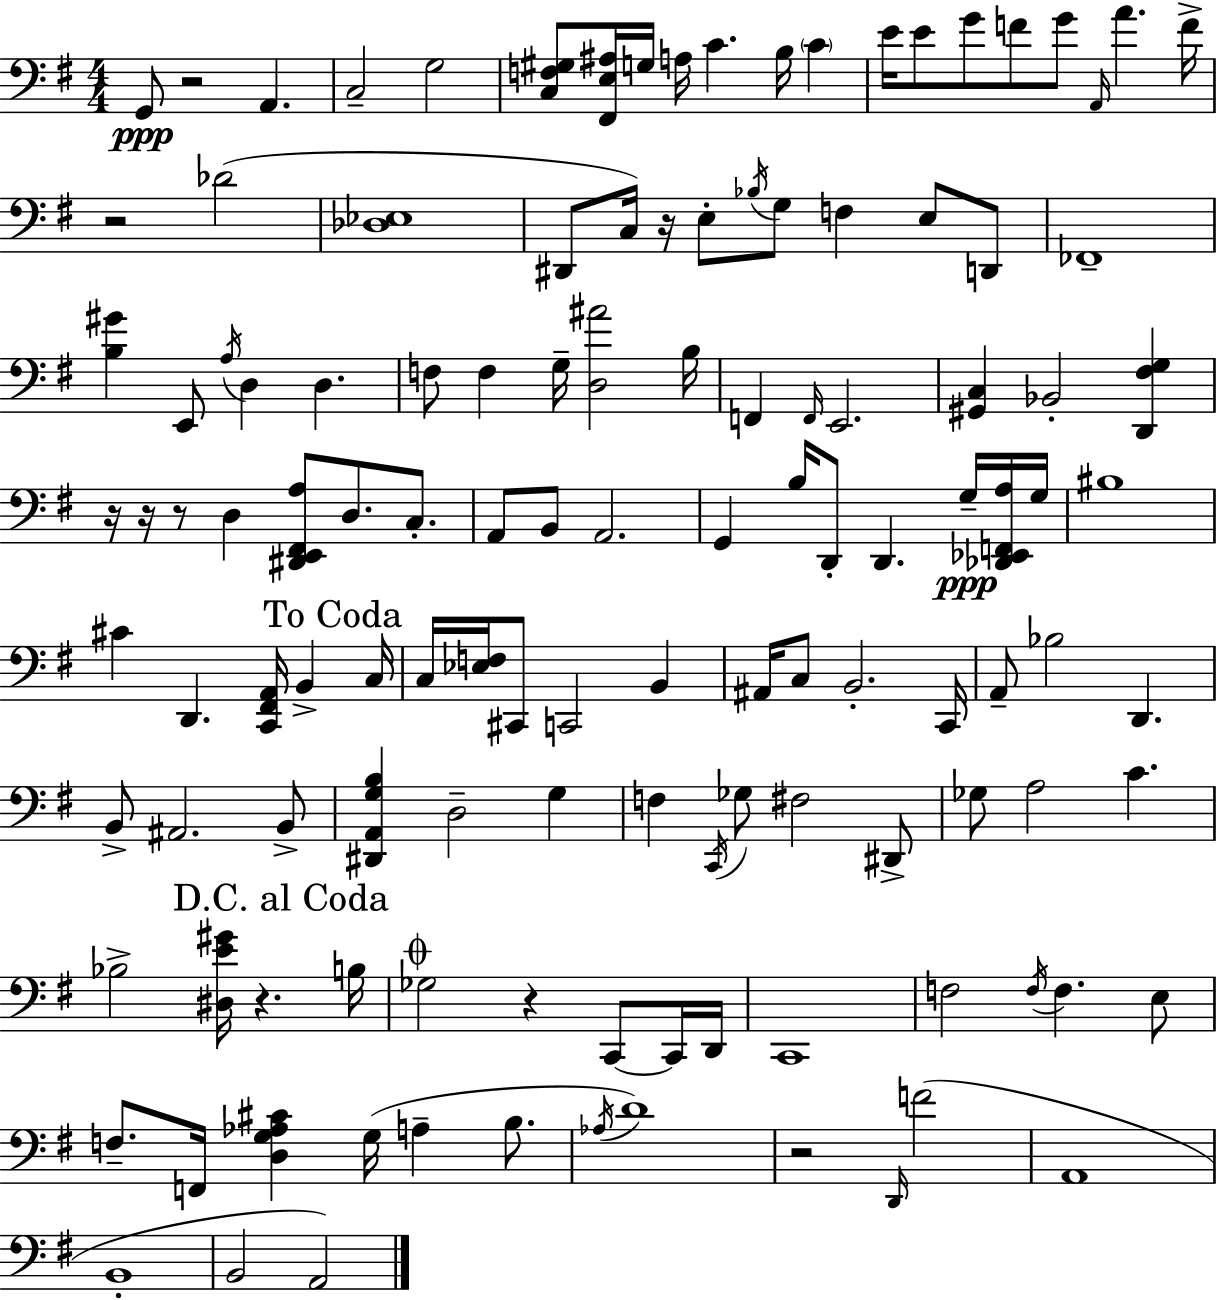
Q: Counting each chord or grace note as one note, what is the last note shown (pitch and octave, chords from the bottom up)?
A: A2